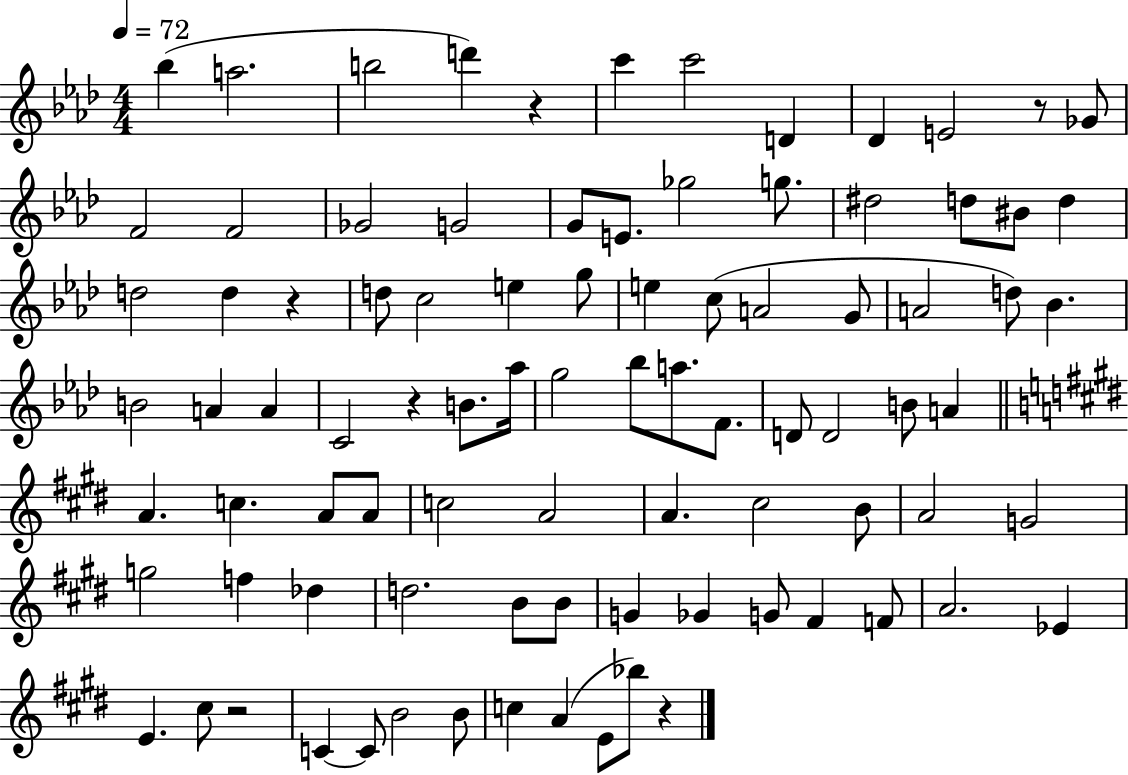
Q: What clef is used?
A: treble